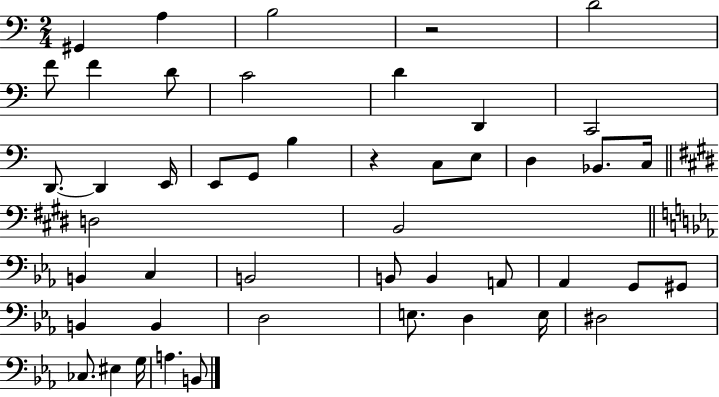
X:1
T:
M:2/4
L:1/8
K:C clef=bass
^G,,2 A,2 | B,4 | z4 | D4 |
F F2 D | C4 | D2 D,,2 | C,,4 |
D,,3/2- D,,2 E,,/2 | E,, G,, B,2 | z2 C, E, | D,2 _B,,3/2 C,/2 ||
K:E clef=bass
=D,4 | B,,4 ||
K:Eb clef=bass
=B,,2 C,2 | =B,,4 | =B,, =B,,2 =A,, | A,,2 G,, ^G,, |
=B,,2 =B,,2 | D,4 | =E,3/2 D,2 =E,/2 | ^D,4 |
_C,3/2 ^E,2 G,/2 | =A,3 =B,, |]